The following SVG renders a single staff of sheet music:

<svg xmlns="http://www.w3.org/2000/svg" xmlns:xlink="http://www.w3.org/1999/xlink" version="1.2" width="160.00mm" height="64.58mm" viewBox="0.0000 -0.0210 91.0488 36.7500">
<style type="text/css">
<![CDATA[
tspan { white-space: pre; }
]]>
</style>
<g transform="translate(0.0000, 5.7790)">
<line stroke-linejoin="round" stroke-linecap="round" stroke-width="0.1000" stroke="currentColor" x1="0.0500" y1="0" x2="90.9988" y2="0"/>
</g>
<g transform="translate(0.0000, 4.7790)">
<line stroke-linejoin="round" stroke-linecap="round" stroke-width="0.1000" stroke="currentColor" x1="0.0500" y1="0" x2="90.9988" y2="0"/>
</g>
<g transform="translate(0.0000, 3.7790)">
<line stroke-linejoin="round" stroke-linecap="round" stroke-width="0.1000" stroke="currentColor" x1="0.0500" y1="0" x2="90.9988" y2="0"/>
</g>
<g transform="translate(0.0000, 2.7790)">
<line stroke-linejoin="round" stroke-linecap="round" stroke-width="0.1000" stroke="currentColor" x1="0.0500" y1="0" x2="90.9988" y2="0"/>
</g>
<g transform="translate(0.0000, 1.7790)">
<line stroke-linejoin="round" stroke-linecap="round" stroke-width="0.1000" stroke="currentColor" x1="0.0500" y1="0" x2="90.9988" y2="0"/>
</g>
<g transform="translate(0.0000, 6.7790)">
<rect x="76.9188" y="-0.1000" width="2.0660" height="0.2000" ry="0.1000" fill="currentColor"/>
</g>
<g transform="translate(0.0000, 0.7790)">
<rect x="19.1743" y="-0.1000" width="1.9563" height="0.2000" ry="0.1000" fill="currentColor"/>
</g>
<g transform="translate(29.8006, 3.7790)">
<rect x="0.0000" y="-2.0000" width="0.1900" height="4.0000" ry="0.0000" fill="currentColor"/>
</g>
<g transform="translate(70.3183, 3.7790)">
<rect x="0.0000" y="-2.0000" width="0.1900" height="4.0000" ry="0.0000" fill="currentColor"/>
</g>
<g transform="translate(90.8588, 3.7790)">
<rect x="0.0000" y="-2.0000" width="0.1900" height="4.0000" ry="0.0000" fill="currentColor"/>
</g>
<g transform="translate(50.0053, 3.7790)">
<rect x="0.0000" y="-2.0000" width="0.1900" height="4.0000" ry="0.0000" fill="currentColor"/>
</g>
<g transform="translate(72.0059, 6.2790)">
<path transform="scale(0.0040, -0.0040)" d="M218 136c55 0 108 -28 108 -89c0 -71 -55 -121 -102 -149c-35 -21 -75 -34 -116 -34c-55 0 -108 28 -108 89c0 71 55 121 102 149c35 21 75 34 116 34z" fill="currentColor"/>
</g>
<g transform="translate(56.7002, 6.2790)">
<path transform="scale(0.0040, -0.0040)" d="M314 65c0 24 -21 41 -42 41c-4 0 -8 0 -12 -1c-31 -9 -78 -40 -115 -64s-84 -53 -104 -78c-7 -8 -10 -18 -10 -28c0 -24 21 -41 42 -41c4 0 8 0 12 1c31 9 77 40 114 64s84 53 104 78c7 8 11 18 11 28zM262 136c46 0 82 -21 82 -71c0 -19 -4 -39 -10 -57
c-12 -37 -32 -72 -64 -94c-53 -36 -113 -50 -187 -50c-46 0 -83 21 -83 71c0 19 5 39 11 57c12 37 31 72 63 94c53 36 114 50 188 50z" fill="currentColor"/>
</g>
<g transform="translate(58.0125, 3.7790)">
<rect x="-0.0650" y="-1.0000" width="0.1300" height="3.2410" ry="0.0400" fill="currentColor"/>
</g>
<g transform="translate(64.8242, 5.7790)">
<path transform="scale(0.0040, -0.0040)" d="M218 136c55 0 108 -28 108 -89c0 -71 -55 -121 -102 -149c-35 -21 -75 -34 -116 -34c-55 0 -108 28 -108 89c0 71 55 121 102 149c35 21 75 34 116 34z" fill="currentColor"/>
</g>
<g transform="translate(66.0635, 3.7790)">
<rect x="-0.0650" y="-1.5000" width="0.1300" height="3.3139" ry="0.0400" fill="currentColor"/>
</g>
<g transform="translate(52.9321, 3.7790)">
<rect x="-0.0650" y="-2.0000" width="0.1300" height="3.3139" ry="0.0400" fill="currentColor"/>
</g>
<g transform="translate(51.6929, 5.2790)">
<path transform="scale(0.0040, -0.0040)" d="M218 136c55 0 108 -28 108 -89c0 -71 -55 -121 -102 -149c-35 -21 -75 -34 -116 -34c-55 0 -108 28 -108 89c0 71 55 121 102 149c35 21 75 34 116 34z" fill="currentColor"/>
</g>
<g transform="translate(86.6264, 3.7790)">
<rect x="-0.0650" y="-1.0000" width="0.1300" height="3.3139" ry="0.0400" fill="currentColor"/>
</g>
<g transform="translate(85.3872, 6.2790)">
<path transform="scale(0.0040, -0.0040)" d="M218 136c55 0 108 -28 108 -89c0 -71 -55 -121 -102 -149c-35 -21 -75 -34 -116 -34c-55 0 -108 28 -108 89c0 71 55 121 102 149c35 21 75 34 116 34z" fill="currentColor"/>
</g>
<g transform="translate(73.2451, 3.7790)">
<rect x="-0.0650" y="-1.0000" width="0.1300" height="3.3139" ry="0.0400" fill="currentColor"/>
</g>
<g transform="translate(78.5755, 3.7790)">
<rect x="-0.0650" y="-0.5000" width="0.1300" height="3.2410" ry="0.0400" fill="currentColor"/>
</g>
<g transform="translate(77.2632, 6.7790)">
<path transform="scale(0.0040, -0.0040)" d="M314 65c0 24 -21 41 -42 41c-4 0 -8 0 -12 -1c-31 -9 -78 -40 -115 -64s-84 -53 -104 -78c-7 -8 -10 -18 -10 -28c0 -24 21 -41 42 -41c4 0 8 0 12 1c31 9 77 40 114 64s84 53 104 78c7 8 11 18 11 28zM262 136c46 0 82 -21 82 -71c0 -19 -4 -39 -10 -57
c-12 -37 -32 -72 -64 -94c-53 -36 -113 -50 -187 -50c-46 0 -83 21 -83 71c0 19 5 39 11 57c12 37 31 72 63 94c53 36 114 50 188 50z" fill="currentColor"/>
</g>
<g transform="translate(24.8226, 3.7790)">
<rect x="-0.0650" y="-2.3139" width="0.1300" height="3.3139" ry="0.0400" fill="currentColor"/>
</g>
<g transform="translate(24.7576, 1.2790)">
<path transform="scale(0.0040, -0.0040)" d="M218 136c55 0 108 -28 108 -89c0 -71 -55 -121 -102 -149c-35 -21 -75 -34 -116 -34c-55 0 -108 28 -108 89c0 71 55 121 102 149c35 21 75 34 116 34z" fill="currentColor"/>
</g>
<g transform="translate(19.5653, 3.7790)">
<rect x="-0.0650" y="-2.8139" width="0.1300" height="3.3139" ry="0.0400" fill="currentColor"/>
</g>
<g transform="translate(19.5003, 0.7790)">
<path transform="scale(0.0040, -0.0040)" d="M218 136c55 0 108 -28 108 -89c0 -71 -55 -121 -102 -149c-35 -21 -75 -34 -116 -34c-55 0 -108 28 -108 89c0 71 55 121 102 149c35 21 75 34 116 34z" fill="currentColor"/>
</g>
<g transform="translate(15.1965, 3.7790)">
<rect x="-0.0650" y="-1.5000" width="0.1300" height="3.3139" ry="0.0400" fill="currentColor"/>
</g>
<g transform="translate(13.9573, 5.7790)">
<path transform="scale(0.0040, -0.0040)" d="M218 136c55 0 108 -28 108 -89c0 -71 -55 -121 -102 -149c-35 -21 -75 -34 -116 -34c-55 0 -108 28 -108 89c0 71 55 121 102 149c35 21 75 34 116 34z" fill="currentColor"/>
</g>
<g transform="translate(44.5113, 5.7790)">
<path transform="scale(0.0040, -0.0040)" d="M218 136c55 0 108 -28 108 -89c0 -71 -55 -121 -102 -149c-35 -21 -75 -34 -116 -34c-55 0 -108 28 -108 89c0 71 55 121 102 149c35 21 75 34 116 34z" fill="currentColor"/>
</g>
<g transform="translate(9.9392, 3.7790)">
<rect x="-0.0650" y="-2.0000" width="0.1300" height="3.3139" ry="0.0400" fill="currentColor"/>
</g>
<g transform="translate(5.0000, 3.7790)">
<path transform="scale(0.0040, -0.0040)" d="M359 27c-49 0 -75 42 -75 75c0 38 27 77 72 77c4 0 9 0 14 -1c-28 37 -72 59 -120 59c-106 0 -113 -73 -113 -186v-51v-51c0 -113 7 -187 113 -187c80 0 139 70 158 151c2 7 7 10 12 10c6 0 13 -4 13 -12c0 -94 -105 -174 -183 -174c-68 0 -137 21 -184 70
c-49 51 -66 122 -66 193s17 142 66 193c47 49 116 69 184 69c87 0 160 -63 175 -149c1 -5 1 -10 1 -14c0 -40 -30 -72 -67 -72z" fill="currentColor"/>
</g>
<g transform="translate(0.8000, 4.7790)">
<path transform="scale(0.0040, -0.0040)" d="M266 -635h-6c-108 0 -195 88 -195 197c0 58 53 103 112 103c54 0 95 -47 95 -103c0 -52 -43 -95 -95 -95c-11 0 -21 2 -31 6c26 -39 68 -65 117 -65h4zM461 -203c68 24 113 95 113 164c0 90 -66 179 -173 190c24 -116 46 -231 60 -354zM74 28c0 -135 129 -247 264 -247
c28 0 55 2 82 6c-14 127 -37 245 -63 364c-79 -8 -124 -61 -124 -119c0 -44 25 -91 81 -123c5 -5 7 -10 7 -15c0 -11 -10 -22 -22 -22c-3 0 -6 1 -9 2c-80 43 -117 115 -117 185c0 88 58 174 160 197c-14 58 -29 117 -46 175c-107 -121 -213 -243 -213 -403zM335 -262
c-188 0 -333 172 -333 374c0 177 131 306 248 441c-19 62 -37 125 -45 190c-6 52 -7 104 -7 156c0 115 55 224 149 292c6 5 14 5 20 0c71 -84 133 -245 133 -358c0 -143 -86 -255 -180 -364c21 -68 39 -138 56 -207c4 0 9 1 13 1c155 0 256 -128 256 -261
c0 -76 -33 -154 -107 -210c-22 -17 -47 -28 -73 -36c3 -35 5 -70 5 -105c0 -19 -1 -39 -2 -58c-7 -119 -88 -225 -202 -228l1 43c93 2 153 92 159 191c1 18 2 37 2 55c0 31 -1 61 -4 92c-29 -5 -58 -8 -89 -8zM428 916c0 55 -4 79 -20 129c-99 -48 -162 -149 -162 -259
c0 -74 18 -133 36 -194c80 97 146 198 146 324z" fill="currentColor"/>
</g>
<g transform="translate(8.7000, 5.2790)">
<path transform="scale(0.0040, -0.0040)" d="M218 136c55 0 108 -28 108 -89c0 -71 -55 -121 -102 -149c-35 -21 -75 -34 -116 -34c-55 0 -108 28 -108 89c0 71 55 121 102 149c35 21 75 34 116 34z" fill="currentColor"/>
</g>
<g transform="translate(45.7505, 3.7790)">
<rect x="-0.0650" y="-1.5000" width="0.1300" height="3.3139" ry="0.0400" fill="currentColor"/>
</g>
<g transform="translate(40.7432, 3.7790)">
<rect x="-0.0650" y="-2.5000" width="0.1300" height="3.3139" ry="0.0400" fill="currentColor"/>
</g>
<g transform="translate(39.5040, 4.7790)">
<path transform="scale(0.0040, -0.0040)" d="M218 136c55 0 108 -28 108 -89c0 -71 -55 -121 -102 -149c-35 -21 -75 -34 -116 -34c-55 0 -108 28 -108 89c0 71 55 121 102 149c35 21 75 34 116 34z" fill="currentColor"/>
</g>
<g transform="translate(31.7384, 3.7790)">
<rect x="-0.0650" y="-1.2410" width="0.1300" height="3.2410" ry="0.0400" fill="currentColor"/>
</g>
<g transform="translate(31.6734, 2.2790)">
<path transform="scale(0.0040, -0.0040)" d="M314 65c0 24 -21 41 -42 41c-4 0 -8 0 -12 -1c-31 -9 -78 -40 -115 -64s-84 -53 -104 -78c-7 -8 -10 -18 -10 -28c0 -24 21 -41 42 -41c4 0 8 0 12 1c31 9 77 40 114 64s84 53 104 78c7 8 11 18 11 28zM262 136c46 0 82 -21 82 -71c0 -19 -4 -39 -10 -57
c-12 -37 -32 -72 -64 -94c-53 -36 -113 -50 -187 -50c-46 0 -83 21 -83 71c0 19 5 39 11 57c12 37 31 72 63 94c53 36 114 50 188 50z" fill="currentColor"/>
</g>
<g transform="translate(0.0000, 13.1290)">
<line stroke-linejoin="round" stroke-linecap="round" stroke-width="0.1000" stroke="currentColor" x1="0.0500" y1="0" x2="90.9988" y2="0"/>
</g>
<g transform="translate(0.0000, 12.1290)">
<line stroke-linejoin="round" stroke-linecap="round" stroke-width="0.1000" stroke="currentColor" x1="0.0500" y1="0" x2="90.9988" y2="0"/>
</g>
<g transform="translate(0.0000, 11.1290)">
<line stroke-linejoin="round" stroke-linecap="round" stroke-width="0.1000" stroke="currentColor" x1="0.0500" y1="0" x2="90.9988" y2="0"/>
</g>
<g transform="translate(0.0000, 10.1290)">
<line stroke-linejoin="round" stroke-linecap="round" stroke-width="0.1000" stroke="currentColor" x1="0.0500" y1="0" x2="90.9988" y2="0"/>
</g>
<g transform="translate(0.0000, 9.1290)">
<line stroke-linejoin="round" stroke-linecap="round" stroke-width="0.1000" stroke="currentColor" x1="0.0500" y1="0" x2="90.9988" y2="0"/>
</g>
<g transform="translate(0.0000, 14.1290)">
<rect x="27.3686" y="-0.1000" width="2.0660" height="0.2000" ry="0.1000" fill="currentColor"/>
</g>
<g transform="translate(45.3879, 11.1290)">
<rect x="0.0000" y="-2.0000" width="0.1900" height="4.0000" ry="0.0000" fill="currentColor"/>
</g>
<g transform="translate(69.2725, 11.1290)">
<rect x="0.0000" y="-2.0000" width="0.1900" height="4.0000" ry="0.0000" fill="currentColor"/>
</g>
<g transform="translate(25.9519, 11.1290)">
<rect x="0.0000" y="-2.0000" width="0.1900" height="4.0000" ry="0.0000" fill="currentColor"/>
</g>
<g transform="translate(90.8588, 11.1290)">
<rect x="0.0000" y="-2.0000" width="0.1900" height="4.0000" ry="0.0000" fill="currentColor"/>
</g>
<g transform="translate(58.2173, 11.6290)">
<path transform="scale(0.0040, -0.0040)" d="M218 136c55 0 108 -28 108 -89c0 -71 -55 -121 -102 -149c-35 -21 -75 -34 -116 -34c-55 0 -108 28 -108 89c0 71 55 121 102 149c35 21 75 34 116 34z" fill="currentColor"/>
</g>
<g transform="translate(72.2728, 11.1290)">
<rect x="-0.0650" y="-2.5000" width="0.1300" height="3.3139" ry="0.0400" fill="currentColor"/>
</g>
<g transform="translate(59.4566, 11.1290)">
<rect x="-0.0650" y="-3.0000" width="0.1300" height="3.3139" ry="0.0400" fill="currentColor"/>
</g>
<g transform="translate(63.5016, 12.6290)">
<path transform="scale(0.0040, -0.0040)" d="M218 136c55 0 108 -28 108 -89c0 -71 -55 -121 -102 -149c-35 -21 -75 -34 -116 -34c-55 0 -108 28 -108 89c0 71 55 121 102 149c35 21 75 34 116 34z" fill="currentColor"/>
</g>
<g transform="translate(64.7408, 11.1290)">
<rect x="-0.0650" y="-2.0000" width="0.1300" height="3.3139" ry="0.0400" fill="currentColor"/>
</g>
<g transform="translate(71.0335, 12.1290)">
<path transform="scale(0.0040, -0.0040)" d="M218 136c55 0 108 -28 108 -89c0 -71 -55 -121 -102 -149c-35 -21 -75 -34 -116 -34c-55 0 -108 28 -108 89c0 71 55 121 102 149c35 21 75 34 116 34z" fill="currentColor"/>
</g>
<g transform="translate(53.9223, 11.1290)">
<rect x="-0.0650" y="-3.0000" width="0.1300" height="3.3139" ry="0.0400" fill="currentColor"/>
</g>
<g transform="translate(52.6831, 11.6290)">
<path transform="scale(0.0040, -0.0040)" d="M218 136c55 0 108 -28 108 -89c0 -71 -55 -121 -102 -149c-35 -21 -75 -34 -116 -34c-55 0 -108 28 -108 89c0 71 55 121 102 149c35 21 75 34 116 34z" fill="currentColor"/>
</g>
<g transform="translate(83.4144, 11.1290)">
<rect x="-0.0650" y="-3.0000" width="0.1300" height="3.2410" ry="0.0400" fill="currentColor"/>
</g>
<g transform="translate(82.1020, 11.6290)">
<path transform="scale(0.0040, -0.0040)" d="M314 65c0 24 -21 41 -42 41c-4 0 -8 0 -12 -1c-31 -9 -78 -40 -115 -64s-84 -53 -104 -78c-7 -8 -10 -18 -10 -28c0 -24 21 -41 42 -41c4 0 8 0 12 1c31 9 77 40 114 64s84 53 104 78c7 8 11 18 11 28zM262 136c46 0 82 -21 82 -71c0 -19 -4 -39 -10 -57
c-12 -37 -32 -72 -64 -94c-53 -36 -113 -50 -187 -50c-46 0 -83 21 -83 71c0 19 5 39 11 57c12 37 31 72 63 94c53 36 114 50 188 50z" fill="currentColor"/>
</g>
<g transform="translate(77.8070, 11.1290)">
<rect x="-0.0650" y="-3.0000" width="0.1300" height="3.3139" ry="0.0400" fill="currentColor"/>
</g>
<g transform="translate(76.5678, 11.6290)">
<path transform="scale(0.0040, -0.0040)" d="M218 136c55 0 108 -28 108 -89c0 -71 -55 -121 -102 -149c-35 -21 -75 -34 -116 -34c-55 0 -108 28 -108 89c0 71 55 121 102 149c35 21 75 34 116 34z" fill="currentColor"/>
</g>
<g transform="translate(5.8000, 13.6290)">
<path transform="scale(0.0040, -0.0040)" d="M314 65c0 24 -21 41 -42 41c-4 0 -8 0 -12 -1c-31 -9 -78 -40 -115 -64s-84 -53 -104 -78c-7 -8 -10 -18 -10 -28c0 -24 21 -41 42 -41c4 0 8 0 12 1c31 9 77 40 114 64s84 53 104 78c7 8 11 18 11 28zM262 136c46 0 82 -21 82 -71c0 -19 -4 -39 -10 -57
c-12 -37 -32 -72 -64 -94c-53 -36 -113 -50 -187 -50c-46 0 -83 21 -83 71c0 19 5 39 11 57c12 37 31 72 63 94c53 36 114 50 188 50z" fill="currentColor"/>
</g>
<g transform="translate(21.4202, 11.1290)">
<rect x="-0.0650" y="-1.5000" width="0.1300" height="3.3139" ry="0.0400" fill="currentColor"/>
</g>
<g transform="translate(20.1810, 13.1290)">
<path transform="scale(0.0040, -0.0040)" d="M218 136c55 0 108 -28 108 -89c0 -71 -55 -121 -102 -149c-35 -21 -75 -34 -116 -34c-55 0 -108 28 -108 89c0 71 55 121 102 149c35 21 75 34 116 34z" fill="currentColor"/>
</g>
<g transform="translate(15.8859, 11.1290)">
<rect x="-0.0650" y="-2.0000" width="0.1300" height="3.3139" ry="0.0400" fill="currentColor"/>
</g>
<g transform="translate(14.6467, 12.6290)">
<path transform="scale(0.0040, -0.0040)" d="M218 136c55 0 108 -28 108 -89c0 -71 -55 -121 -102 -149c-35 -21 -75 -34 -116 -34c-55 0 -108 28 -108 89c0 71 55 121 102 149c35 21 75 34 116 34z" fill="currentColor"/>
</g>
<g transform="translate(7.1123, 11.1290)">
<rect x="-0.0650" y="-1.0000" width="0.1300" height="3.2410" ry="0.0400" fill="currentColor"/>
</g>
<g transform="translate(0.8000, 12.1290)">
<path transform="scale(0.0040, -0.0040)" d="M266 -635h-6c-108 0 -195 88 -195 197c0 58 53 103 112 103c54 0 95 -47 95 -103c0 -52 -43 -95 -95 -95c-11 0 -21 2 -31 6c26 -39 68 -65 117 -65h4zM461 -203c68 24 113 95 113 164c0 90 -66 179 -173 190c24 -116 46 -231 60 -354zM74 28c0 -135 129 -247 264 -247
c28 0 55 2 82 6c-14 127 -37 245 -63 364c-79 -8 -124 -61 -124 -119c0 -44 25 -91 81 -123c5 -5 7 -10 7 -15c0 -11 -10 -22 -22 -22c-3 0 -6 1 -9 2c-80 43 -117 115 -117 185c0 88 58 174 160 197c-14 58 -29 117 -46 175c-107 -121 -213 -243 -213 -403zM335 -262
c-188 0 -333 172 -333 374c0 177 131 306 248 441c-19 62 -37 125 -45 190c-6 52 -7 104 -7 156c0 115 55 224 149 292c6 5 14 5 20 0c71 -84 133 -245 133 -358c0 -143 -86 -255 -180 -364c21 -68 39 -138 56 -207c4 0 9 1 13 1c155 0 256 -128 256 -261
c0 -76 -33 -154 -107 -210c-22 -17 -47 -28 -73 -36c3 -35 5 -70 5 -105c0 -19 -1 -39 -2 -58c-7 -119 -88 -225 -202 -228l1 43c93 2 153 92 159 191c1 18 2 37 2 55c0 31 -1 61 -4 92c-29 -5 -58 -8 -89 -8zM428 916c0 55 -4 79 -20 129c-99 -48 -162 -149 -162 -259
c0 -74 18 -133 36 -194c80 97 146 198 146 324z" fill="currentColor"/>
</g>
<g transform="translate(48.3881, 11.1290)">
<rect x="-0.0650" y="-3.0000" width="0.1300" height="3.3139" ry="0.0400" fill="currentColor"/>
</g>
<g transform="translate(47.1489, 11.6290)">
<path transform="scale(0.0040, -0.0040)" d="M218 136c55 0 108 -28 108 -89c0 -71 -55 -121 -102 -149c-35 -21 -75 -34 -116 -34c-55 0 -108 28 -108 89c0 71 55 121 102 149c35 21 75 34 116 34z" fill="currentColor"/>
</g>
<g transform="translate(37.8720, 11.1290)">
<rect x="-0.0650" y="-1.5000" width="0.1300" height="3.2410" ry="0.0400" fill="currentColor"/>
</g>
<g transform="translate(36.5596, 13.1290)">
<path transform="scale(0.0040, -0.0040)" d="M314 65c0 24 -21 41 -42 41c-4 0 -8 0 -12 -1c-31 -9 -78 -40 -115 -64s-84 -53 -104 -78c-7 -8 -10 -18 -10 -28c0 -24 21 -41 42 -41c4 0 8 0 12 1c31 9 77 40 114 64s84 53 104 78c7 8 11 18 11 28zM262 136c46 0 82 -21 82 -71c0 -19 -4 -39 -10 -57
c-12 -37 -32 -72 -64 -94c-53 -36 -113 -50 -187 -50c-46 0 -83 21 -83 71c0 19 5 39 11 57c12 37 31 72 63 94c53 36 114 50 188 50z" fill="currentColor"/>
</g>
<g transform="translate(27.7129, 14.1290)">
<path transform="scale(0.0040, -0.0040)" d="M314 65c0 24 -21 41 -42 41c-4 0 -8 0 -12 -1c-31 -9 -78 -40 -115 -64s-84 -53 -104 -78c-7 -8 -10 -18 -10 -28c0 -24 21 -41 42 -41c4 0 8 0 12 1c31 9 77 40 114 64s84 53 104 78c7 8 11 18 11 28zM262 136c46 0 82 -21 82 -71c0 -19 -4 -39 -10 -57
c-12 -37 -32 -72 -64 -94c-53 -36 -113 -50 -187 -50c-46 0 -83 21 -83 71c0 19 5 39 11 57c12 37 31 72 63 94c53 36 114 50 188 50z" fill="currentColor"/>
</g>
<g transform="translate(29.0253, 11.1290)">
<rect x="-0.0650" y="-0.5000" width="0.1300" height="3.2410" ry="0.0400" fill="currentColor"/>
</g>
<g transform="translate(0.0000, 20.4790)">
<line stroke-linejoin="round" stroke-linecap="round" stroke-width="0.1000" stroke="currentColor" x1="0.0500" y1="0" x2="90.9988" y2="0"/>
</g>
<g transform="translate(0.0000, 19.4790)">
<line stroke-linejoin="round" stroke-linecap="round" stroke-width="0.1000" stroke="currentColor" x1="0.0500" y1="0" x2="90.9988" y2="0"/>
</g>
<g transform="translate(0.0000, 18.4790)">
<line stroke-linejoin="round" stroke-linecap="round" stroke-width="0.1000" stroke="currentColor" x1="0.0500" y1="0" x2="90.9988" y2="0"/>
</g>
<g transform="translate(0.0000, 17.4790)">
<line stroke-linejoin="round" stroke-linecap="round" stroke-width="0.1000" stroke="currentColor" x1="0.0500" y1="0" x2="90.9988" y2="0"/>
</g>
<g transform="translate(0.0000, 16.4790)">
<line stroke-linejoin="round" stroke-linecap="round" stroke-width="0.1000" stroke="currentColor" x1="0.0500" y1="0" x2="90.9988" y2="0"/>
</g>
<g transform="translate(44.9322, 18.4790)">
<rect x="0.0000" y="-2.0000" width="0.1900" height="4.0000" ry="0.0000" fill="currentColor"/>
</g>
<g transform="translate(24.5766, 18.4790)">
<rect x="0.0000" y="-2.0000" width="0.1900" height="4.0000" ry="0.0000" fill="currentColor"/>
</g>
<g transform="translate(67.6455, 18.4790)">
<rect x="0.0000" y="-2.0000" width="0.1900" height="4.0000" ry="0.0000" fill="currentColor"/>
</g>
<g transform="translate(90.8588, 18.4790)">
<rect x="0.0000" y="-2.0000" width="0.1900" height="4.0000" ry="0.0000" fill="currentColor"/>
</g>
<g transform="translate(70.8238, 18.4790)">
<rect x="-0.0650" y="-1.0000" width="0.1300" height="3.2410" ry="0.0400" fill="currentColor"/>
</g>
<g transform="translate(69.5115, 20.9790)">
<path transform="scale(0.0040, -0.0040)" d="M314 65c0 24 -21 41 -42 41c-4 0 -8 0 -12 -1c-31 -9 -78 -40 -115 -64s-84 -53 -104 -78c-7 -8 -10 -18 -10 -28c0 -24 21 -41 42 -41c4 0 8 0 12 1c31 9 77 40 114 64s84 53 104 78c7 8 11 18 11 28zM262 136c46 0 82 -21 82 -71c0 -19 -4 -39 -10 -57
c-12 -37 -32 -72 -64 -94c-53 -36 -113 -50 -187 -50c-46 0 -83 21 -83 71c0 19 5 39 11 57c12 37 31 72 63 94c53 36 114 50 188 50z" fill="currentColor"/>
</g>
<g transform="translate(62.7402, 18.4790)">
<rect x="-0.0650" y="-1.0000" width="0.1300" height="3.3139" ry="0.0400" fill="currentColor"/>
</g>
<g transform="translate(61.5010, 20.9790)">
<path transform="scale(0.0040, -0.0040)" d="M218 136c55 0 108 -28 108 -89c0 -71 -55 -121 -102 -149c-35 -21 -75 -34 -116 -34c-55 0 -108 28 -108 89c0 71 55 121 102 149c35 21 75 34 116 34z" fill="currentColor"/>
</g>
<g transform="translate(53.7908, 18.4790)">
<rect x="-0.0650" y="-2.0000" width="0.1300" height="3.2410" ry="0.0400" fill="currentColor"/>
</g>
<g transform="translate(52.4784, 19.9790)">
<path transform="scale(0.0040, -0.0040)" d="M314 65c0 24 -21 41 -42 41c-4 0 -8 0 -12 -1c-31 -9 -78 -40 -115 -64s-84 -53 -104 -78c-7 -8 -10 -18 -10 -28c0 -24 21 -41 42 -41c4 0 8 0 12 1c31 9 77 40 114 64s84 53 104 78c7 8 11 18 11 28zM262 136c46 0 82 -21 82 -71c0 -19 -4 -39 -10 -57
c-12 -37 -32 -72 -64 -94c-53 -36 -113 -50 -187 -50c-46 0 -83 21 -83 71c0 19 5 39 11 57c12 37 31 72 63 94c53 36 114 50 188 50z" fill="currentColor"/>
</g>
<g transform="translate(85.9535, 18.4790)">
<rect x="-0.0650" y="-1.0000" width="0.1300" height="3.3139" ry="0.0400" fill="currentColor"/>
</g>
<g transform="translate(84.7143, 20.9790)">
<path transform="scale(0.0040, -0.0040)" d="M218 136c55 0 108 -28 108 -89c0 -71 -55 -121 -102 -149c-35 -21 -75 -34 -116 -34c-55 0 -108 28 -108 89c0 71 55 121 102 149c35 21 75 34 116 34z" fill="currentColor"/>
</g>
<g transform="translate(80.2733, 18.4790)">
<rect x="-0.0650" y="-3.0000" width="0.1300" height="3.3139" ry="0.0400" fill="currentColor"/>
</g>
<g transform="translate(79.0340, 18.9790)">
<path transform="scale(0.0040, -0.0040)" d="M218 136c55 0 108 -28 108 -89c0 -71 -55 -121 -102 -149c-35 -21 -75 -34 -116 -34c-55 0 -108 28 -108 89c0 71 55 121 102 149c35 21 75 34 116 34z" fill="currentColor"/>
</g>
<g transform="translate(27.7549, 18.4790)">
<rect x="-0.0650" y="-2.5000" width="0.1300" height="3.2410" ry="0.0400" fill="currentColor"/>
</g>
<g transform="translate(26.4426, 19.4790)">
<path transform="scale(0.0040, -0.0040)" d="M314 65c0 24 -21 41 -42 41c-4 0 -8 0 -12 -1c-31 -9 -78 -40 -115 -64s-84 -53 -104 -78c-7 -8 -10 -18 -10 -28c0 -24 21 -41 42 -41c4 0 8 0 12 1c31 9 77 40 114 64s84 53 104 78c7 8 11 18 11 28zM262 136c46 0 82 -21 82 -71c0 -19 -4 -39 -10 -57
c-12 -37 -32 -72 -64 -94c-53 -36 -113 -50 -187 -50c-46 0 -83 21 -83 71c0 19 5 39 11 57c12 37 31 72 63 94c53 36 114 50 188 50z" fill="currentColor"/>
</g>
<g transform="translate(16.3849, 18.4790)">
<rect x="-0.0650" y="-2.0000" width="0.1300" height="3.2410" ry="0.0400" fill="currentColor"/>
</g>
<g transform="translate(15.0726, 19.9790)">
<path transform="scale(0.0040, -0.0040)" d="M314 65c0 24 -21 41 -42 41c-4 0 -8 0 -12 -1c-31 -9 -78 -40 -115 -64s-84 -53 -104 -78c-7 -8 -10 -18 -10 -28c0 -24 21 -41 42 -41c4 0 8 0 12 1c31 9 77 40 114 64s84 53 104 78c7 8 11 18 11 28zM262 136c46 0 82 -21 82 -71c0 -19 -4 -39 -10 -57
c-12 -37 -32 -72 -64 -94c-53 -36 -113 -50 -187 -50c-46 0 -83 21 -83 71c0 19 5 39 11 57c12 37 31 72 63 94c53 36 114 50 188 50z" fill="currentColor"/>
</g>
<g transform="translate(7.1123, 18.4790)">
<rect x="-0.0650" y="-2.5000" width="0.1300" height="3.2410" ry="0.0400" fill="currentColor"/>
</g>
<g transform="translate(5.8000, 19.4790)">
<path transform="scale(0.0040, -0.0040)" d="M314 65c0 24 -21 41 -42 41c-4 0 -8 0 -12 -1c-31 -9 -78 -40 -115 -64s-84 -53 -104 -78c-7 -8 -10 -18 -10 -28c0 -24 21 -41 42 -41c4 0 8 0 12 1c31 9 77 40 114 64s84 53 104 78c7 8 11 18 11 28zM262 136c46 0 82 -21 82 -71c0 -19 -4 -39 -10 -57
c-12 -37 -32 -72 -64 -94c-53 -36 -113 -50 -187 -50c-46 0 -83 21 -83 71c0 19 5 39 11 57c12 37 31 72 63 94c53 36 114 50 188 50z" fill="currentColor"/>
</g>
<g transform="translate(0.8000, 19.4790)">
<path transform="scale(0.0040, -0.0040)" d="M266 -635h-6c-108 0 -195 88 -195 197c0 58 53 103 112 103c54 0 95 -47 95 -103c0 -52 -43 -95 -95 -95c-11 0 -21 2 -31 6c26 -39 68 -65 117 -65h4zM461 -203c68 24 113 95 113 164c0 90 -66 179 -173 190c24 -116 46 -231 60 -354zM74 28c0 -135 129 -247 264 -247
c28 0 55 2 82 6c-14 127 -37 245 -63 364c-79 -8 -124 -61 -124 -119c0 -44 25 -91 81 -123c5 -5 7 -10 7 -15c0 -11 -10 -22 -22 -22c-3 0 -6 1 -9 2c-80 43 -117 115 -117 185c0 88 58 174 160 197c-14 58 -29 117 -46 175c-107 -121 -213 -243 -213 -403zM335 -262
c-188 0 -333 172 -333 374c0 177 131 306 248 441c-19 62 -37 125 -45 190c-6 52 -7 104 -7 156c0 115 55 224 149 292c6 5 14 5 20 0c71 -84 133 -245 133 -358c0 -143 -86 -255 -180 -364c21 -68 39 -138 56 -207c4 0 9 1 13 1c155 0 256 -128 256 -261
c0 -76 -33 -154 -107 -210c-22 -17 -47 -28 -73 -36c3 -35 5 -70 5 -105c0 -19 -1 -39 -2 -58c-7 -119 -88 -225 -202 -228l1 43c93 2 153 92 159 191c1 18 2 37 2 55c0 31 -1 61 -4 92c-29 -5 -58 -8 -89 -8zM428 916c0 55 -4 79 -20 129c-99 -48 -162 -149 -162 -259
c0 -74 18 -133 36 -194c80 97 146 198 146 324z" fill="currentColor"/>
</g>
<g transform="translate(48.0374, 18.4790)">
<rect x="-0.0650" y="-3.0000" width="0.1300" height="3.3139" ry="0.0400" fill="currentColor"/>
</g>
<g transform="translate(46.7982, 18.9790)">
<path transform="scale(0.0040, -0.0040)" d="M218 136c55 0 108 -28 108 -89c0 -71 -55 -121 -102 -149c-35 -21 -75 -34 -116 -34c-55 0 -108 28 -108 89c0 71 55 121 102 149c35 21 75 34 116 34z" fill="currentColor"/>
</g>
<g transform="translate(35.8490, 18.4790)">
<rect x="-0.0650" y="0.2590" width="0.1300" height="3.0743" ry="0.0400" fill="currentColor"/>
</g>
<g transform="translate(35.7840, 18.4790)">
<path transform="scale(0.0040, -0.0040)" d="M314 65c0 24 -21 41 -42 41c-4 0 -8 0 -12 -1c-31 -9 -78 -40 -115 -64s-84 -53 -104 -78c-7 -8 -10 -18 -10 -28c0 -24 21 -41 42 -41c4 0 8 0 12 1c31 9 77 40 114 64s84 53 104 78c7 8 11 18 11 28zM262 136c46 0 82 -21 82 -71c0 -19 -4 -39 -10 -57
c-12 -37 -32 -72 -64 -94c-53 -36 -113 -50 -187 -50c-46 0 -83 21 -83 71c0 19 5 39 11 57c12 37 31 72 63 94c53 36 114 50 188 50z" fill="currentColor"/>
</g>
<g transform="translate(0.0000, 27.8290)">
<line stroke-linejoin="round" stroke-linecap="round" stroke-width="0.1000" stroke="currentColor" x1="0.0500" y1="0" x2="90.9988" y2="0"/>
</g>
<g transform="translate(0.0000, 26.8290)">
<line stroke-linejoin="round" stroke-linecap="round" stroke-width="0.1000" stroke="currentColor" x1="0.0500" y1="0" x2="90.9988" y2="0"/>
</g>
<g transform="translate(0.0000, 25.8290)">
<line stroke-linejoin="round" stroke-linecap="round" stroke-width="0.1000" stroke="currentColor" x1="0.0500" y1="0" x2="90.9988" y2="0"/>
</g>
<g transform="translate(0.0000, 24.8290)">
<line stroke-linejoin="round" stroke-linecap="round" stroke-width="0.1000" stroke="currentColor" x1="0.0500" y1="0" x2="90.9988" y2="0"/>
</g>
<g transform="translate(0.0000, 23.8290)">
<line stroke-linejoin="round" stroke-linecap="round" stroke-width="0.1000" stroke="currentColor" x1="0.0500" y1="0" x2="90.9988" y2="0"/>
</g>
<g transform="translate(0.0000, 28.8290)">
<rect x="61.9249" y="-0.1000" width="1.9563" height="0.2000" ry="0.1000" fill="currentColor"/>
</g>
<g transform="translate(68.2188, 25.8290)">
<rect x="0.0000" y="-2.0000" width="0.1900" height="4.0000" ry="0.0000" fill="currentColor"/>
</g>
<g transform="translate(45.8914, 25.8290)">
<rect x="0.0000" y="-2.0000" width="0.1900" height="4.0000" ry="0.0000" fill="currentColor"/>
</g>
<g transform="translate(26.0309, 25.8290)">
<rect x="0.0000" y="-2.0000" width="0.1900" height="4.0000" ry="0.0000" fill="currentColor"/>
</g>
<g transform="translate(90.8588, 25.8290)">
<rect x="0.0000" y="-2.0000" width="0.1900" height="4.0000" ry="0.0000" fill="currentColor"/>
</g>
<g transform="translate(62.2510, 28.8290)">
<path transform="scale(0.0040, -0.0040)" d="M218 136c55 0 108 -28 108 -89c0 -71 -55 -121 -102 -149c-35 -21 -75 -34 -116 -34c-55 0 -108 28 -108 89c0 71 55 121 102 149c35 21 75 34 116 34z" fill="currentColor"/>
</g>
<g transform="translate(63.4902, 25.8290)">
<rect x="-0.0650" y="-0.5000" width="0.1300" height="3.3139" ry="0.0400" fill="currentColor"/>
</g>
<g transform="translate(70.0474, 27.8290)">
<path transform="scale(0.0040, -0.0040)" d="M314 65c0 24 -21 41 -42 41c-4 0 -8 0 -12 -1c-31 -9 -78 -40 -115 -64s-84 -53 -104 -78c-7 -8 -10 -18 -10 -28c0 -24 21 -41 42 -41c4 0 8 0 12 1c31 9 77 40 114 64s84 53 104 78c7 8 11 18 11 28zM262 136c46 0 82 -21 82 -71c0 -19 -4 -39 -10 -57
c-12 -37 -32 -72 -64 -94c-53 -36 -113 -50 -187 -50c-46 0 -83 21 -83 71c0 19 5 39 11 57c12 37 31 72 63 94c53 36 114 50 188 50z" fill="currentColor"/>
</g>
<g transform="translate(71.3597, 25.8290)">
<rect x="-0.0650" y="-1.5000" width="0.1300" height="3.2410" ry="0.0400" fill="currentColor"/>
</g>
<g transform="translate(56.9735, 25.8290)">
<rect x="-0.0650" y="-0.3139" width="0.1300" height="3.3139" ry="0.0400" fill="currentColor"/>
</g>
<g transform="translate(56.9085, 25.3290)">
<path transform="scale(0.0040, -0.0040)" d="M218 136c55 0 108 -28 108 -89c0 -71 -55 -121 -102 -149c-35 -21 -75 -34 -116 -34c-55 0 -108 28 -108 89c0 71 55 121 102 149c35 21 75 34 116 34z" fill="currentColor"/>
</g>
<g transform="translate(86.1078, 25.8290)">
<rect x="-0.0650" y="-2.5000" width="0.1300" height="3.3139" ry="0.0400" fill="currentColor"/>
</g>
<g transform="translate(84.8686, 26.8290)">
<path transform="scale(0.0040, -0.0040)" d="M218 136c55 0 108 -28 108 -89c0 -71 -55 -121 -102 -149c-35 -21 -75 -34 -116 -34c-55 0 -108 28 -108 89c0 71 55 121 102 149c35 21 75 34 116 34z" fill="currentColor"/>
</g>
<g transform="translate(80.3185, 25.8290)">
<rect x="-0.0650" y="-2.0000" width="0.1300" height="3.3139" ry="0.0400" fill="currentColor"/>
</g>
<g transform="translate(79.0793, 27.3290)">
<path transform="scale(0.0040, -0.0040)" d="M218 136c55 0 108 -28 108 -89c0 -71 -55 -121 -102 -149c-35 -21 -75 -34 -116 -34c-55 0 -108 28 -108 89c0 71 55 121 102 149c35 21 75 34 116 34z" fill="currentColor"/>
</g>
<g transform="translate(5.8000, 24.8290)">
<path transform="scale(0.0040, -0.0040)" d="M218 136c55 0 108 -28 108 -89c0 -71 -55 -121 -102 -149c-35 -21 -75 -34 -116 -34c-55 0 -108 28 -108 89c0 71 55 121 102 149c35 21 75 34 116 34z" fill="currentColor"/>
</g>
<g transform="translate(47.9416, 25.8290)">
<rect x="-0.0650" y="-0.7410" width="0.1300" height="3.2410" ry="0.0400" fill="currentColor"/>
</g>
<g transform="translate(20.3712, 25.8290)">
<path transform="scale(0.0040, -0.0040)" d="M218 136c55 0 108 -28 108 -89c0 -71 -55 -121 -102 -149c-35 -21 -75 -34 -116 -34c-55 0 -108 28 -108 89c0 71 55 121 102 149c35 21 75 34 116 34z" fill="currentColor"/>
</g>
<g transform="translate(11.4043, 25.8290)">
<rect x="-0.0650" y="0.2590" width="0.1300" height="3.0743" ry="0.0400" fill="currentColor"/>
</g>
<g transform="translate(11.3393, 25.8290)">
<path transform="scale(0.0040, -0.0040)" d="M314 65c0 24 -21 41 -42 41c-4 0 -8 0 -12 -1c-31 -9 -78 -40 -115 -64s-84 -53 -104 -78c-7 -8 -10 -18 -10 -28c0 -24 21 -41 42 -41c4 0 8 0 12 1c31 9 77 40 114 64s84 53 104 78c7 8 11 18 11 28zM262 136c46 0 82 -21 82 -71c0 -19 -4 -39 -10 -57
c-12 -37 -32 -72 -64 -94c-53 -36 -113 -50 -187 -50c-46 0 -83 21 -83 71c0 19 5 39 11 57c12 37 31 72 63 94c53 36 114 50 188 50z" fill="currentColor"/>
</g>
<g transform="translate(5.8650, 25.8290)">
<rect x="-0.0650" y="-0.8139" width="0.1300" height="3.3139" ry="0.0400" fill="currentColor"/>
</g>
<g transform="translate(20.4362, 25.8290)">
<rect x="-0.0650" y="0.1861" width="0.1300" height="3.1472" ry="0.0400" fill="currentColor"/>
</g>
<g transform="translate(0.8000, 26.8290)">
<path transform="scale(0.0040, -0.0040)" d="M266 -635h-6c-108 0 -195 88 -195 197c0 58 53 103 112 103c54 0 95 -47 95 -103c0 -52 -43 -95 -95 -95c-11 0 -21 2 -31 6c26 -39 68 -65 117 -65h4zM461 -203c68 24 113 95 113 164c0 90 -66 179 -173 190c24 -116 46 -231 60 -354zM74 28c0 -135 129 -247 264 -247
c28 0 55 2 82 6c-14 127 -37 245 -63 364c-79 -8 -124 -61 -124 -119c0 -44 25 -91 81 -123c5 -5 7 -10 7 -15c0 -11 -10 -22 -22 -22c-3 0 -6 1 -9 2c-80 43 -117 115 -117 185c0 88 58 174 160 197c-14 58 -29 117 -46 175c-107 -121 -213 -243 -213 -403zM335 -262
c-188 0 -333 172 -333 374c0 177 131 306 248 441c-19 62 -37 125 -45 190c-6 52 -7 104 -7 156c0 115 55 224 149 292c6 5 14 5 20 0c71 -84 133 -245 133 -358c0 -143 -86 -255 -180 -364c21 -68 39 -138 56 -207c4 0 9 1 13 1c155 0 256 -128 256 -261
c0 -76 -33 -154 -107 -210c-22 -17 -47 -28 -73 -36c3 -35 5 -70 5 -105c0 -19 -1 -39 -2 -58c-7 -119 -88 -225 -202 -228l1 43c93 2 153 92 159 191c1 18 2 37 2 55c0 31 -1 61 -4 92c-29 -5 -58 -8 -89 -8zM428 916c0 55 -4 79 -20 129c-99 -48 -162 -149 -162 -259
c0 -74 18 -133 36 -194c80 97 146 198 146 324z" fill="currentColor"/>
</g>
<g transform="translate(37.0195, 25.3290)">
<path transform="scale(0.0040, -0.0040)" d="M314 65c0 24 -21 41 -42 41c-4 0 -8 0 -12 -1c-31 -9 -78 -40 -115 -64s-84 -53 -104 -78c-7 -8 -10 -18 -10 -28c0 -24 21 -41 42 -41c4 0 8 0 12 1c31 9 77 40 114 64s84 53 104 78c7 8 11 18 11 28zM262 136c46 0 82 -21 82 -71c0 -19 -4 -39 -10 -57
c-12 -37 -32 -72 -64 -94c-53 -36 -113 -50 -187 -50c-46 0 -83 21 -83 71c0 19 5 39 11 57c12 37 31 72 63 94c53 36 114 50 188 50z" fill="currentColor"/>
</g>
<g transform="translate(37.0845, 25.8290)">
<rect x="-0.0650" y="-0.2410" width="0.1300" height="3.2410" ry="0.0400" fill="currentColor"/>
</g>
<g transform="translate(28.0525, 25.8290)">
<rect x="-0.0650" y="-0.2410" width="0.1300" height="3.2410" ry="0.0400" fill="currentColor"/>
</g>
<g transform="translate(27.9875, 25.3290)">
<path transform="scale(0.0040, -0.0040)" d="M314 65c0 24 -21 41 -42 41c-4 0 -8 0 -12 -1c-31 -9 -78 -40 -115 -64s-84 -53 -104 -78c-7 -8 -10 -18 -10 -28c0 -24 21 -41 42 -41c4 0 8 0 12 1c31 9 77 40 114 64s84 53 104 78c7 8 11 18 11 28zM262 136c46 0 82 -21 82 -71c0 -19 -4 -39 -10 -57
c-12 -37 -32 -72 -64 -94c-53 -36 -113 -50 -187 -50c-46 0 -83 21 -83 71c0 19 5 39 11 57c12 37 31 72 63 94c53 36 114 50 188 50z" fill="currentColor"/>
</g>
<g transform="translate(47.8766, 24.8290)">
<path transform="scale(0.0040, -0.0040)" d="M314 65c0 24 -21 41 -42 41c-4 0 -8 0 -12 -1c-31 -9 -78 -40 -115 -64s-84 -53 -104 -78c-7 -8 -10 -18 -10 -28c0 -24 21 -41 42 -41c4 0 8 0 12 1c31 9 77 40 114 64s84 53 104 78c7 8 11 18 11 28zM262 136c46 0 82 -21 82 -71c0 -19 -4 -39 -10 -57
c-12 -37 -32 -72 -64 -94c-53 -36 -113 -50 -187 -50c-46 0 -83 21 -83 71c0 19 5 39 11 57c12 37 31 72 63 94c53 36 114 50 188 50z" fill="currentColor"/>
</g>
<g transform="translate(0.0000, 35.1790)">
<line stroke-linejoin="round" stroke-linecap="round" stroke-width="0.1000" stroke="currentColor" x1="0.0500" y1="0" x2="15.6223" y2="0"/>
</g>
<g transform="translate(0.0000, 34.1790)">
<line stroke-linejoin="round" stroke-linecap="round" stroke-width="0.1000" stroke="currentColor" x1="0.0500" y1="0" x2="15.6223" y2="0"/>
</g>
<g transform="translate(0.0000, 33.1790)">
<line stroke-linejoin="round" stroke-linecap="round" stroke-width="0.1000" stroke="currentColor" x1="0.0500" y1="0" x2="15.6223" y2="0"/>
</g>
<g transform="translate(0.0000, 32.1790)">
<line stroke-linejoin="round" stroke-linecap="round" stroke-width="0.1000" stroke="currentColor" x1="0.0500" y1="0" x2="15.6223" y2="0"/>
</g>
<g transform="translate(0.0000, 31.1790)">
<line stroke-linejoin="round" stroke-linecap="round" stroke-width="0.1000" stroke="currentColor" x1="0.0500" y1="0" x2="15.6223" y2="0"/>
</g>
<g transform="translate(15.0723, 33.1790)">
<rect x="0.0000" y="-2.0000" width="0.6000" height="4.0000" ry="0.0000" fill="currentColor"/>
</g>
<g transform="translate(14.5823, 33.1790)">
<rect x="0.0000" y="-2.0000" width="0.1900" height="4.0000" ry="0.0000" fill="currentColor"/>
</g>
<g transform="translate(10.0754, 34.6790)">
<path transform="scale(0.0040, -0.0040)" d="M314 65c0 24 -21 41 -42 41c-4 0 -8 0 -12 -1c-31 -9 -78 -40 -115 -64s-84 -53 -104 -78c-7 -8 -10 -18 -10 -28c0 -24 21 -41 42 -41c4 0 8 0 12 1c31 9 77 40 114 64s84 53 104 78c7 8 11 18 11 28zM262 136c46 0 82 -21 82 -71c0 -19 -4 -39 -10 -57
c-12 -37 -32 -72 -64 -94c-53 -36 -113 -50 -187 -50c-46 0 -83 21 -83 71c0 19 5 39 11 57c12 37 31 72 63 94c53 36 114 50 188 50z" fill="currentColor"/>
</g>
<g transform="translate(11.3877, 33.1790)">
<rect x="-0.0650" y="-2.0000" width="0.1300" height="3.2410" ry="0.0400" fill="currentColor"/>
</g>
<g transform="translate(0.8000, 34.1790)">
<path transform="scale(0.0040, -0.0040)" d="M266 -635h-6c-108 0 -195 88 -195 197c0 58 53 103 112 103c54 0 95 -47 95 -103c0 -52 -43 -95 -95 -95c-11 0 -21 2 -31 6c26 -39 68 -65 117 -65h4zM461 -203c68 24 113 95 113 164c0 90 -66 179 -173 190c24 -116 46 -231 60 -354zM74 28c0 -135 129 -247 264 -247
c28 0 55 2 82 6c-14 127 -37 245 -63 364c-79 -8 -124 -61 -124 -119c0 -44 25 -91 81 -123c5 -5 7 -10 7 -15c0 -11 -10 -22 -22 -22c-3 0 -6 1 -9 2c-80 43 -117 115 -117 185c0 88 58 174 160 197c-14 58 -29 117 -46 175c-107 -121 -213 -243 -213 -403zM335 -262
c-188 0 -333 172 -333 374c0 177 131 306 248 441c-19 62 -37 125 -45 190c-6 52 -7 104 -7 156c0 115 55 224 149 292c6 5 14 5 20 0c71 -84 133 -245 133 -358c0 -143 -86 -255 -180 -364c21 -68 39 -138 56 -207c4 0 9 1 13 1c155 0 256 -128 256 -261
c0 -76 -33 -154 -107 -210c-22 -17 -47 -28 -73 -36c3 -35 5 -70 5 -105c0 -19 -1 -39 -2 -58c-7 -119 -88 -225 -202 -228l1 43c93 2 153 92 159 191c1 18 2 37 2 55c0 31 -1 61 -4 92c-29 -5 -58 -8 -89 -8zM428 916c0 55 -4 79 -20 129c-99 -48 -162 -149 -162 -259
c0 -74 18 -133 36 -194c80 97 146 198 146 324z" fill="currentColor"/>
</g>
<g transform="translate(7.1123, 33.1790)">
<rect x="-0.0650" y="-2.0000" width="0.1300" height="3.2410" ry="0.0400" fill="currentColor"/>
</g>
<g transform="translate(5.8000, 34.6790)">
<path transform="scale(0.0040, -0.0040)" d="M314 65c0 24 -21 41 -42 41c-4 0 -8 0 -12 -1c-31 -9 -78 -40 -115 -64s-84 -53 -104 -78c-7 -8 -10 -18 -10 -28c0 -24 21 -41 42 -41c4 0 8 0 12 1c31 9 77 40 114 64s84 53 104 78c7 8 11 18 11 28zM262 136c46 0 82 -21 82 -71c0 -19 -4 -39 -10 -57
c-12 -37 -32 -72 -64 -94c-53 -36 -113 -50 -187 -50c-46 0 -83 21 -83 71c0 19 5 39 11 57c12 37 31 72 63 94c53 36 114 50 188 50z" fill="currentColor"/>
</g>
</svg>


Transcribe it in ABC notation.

X:1
T:
M:C
L:1/8
K:C
F2 E2 a2 g2 | e4 G2 E2 | F2 D4 E2 | D2 C4 D2 |
D4 F2 E2 | C4 E4 | A2 A2 A2 F2 | G2 A2 A4 |
G4 F4 | G4 B4 | A2 F4 D2 | D4 A2 D2 |
d2 B4 B2 | c4 c4 | d4 c2 C2 | E4 F2 G2 |
F4 F4 |]